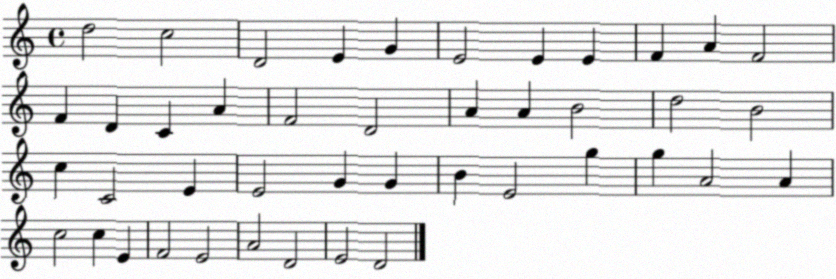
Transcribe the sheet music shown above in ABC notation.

X:1
T:
M:C
L:1/8
K:C
d4 c4 | D4 E2 G2 | E4 E2 E2 | F2 A2 F4 |
F2 D2 C2 A2 | F4 D4 | A2 A2 B4 | d4 B4 |
c2 C4 E2 | E4 G2 G2 | B2 E4 g2 | g2 A4 A2 |
c4 c2 E2 | F4 E4 | A4 D4 | E4 D4 |]